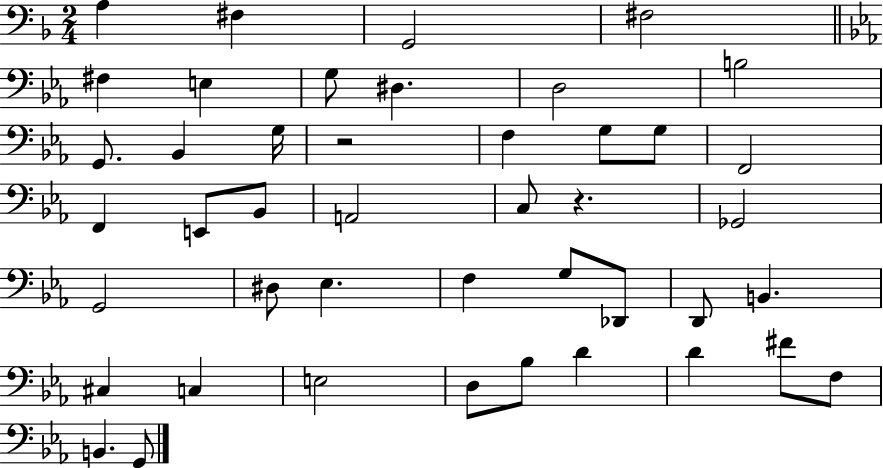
A3/q F#3/q G2/h F#3/h F#3/q E3/q G3/e D#3/q. D3/h B3/h G2/e. Bb2/q G3/s R/h F3/q G3/e G3/e F2/h F2/q E2/e Bb2/e A2/h C3/e R/q. Gb2/h G2/h D#3/e Eb3/q. F3/q G3/e Db2/e D2/e B2/q. C#3/q C3/q E3/h D3/e Bb3/e D4/q D4/q F#4/e F3/e B2/q. G2/e